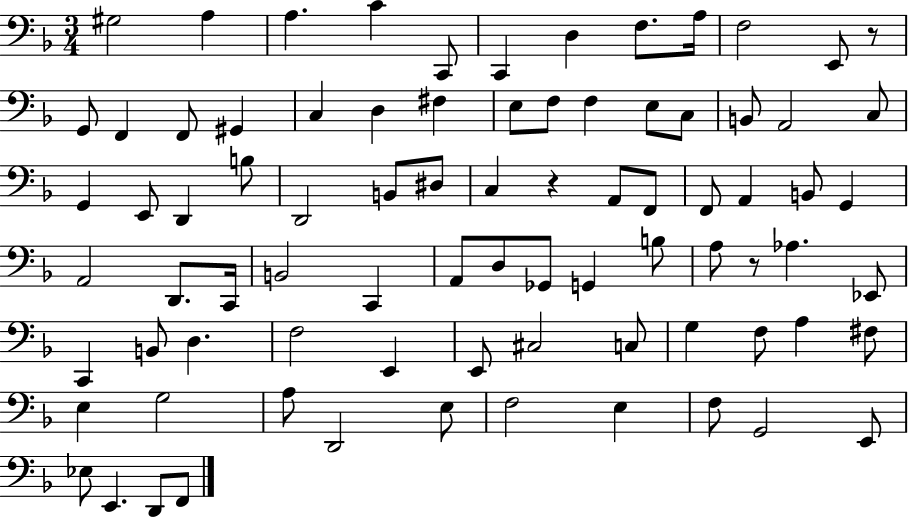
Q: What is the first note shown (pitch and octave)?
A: G#3